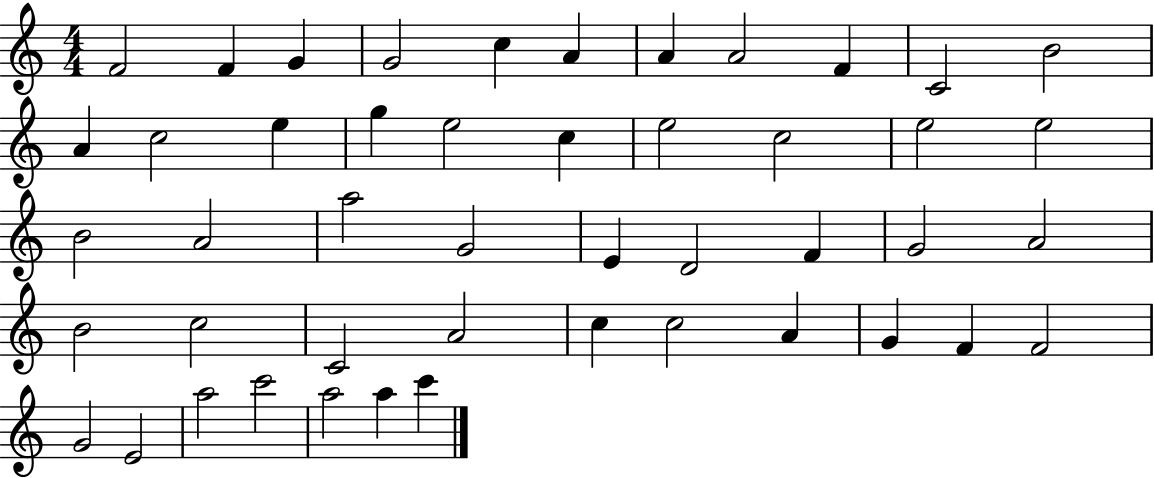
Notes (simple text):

F4/h F4/q G4/q G4/h C5/q A4/q A4/q A4/h F4/q C4/h B4/h A4/q C5/h E5/q G5/q E5/h C5/q E5/h C5/h E5/h E5/h B4/h A4/h A5/h G4/h E4/q D4/h F4/q G4/h A4/h B4/h C5/h C4/h A4/h C5/q C5/h A4/q G4/q F4/q F4/h G4/h E4/h A5/h C6/h A5/h A5/q C6/q